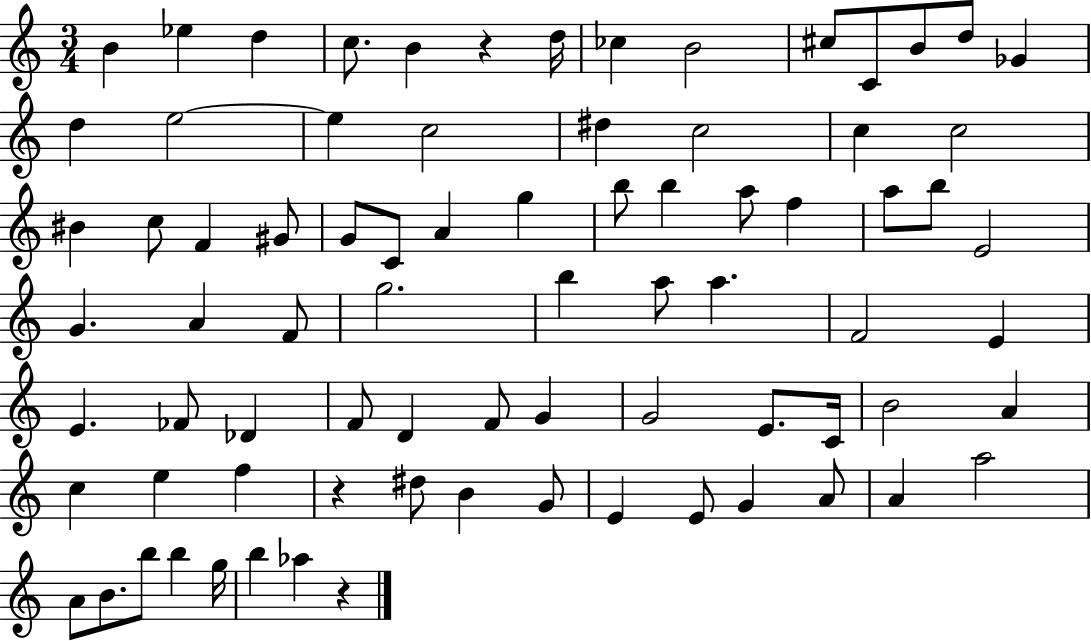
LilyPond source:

{
  \clef treble
  \numericTimeSignature
  \time 3/4
  \key c \major
  b'4 ees''4 d''4 | c''8. b'4 r4 d''16 | ces''4 b'2 | cis''8 c'8 b'8 d''8 ges'4 | \break d''4 e''2~ | e''4 c''2 | dis''4 c''2 | c''4 c''2 | \break bis'4 c''8 f'4 gis'8 | g'8 c'8 a'4 g''4 | b''8 b''4 a''8 f''4 | a''8 b''8 e'2 | \break g'4. a'4 f'8 | g''2. | b''4 a''8 a''4. | f'2 e'4 | \break e'4. fes'8 des'4 | f'8 d'4 f'8 g'4 | g'2 e'8. c'16 | b'2 a'4 | \break c''4 e''4 f''4 | r4 dis''8 b'4 g'8 | e'4 e'8 g'4 a'8 | a'4 a''2 | \break a'8 b'8. b''8 b''4 g''16 | b''4 aes''4 r4 | \bar "|."
}